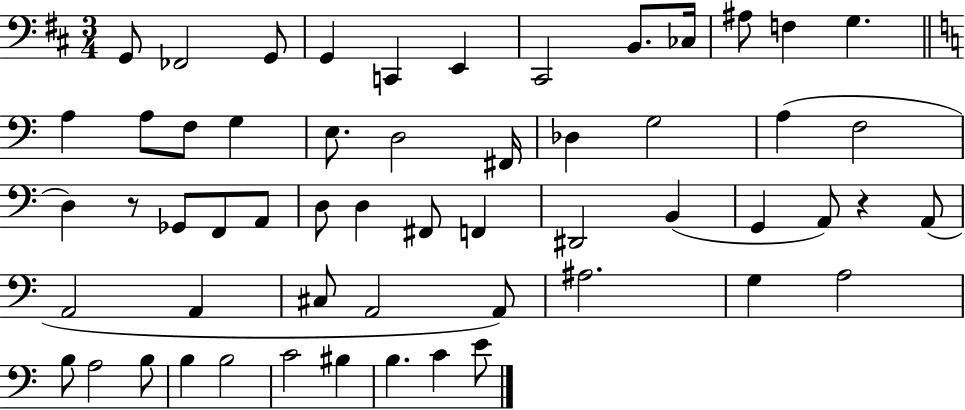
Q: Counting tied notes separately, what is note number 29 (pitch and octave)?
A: D3